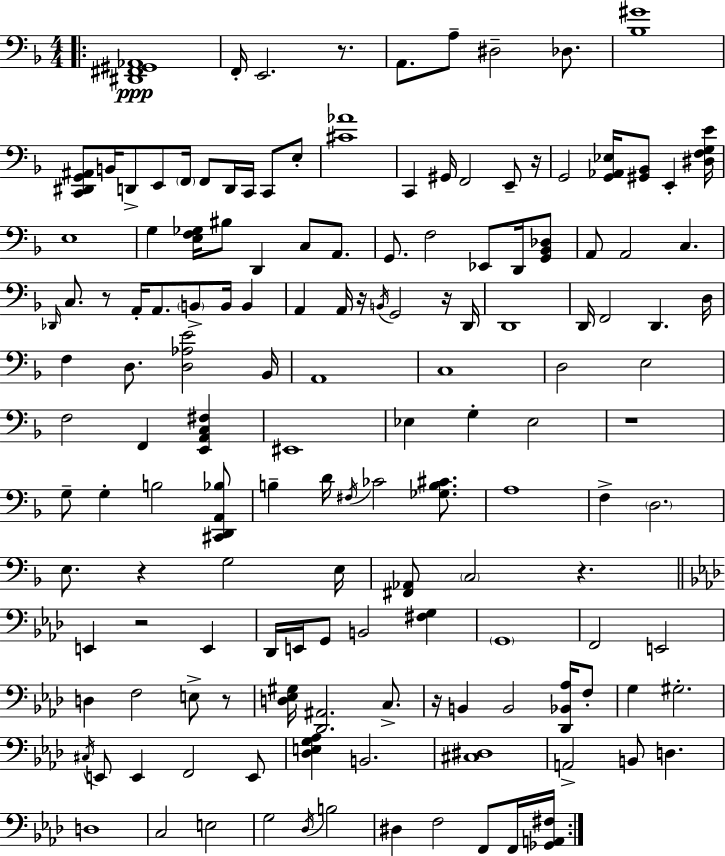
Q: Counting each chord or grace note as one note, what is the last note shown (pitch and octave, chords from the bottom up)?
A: [Gb2,A2,F#3]